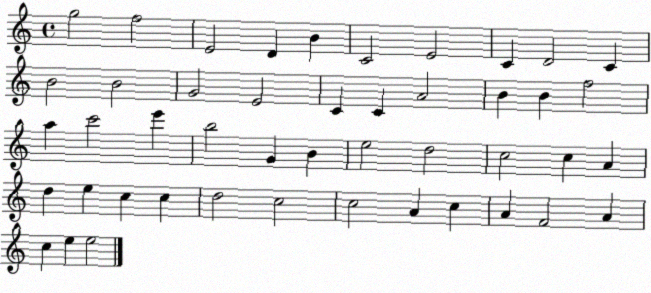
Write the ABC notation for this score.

X:1
T:
M:C
L:1/8
K:C
g4 f4 | E4 D2 B2 | C4 E4 | C2 D4 C2 |
B4 B4 | G4 E4 | C2 C2 A4 | B2 B2 f4 |
a2 c'4 e'2 | b4 G2 B2 | e4 d4 | c4 c2 A2 |
d2 e2 c2 c2 | d4 c4 | c4 A2 c2 | A2 F4 A2 |
c2 e2 e4 |]